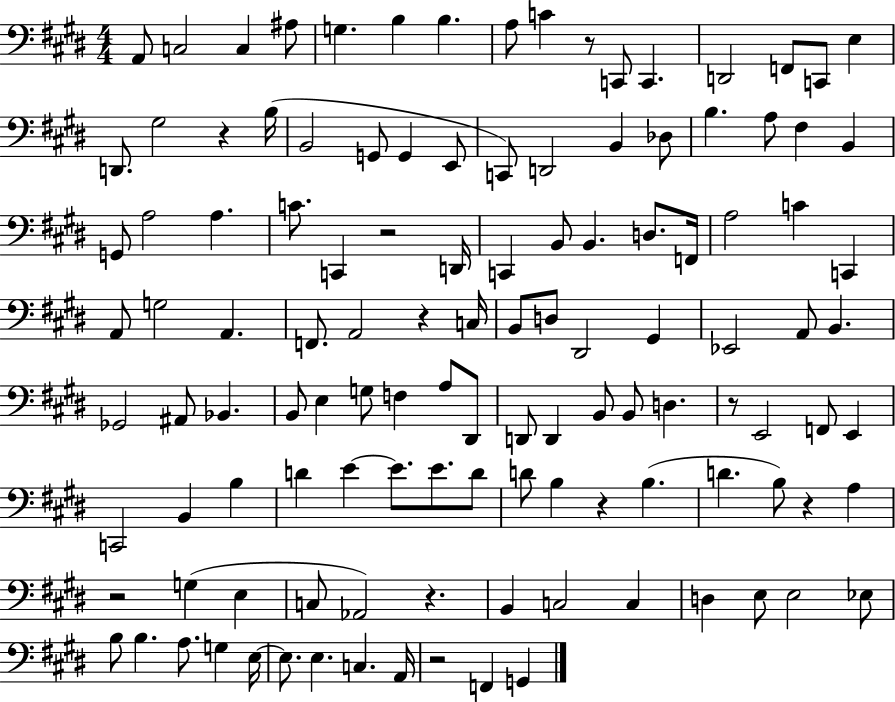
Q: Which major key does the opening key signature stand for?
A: E major